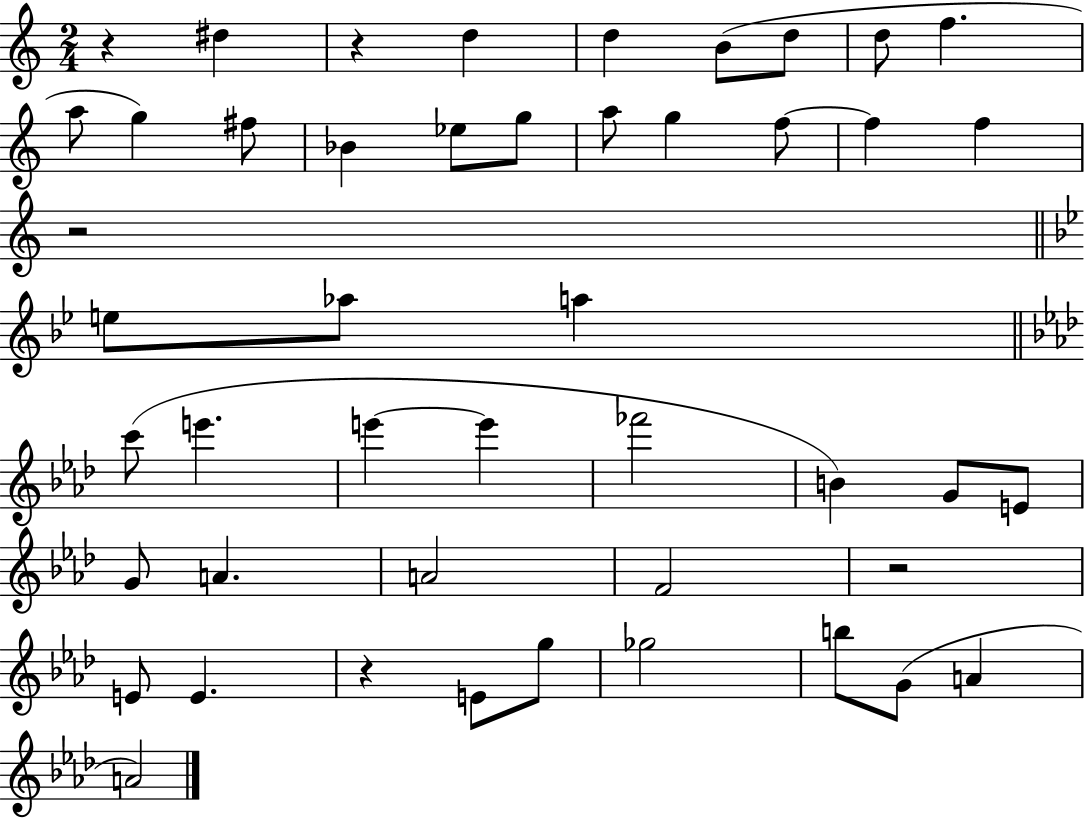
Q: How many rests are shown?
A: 5